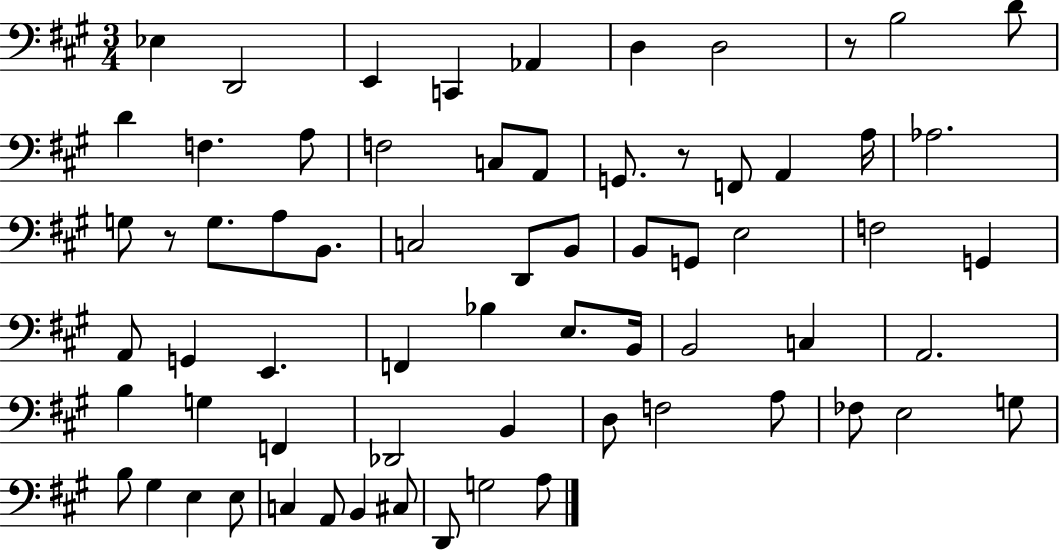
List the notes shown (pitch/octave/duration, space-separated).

Eb3/q D2/h E2/q C2/q Ab2/q D3/q D3/h R/e B3/h D4/e D4/q F3/q. A3/e F3/h C3/e A2/e G2/e. R/e F2/e A2/q A3/s Ab3/h. G3/e R/e G3/e. A3/e B2/e. C3/h D2/e B2/e B2/e G2/e E3/h F3/h G2/q A2/e G2/q E2/q. F2/q Bb3/q E3/e. B2/s B2/h C3/q A2/h. B3/q G3/q F2/q Db2/h B2/q D3/e F3/h A3/e Fb3/e E3/h G3/e B3/e G#3/q E3/q E3/e C3/q A2/e B2/q C#3/e D2/e G3/h A3/e